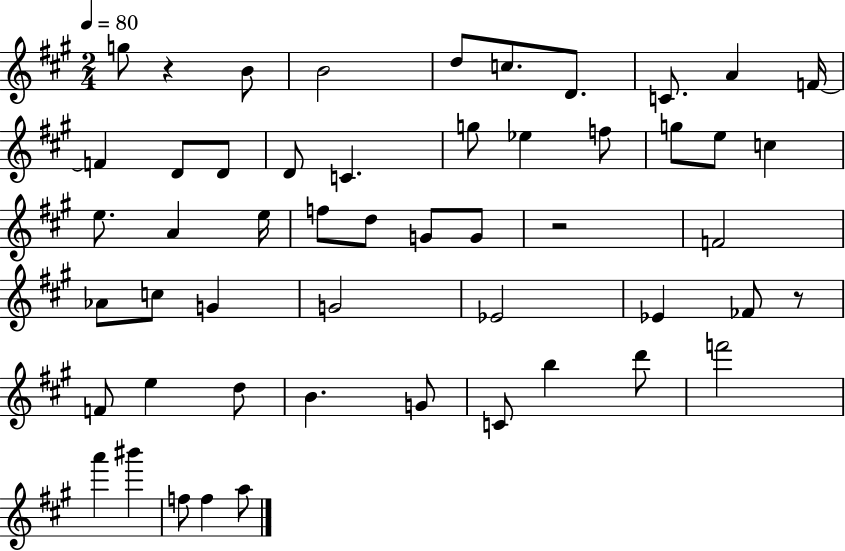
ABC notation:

X:1
T:
M:2/4
L:1/8
Q:1/4=80
K:A
=g z2 B | B4 | d =c3/2 D3/2 | =C3/2 A2 =F/2- |
=F2 D D | D =C3 | =g _e2 =f | =g e =c2 |
e3/2 A2 e/2 | =f d =G =G | z4 | =F4 |
_A =c =G2 | =G4 | _E4 | _E2 _F z |
=F e2 d | B3 =G | =C b2 d' | =f'4 |
a'2 ^b'2 | =f =f2 a |]